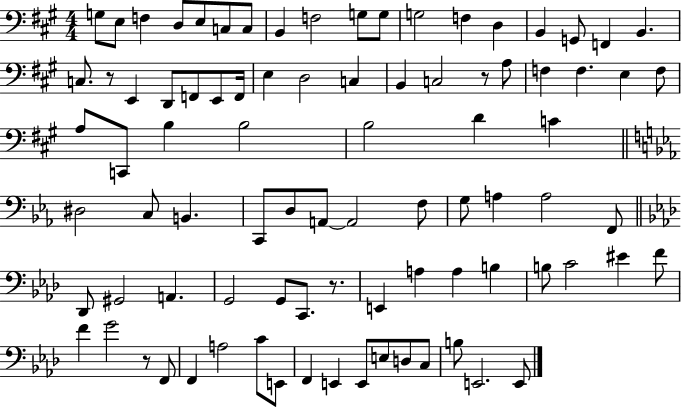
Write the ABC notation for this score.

X:1
T:
M:4/4
L:1/8
K:A clef=bass
=G, E, =F,2 D, E, =C, =C, | B,,2 =F,4 =G, =G, | =G,4 =F,2 D,2 | B,,2 =G,, =F,,2 B,,3 |
=C,3/2 z E,,2 D,, =F,, E,, =F,,/2 | E,2 D,4 =C,2 | B,,2 =C,4 z A, | =F,2 =F,3 E,2 =F, |
A, =C,, B,2 B,4 | B,4 D2 =C2 ||
K:Cm clef=bass
^D,4 C, =B,,3 | C,, D, =A,,- =A,,4 F, | G, =A,2 =A,4 F,, ||
K:Ab clef=bass
D,, ^G,,4 =A,,3 | G,,4 G,, C,,3/2 z3/2 | =E,,2 =A,2 =A,2 =B,2 | =B, C4 ^E2 F |
F2 G4 z F,, | F,,2 =A,4 C =E,, | F,,2 =E,,2 =E,, =E, =D, C, | =B, =E,,6 =E,, |]